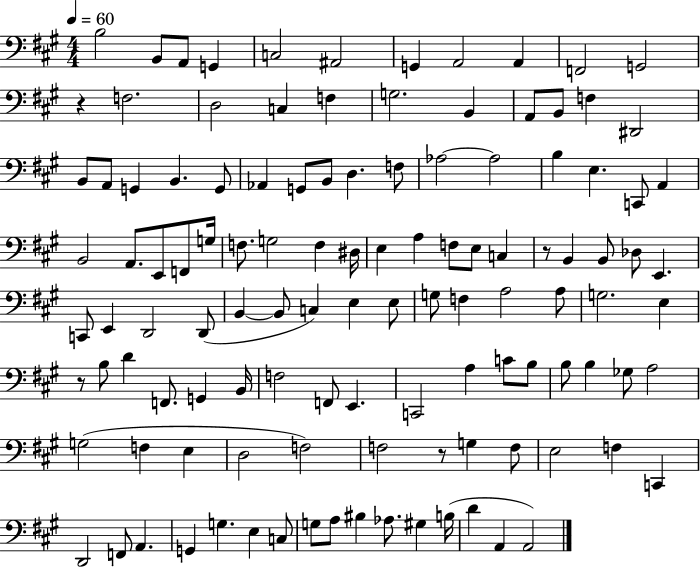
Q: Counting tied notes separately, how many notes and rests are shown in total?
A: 117